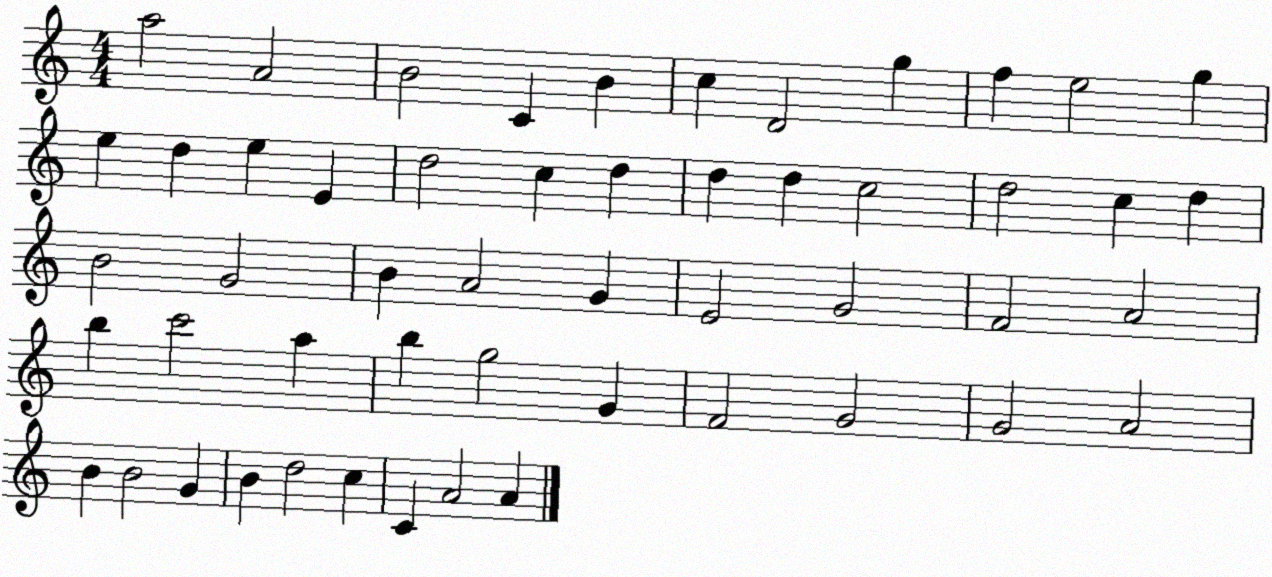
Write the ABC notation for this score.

X:1
T:
M:4/4
L:1/8
K:C
a4 A4 | B4 C2 B2 | c2 D4 g2 | f2 e4 g2 |
e2 d2 e2 E2 | d4 c2 d2 | d2 d2 c4 | d4 c2 d2 |
B4 G4 | B2 A4 G2 | E4 G4 | F4 A4 |
b2 c'4 a2 | b2 g4 G2 | F4 G4 | G4 A4 |
B2 B4 G2 | B2 d4 c2 | C2 A4 A2 |]